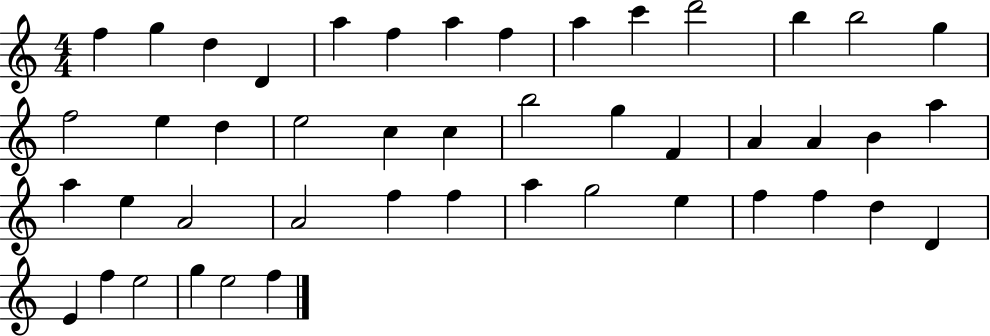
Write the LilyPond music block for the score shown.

{
  \clef treble
  \numericTimeSignature
  \time 4/4
  \key c \major
  f''4 g''4 d''4 d'4 | a''4 f''4 a''4 f''4 | a''4 c'''4 d'''2 | b''4 b''2 g''4 | \break f''2 e''4 d''4 | e''2 c''4 c''4 | b''2 g''4 f'4 | a'4 a'4 b'4 a''4 | \break a''4 e''4 a'2 | a'2 f''4 f''4 | a''4 g''2 e''4 | f''4 f''4 d''4 d'4 | \break e'4 f''4 e''2 | g''4 e''2 f''4 | \bar "|."
}